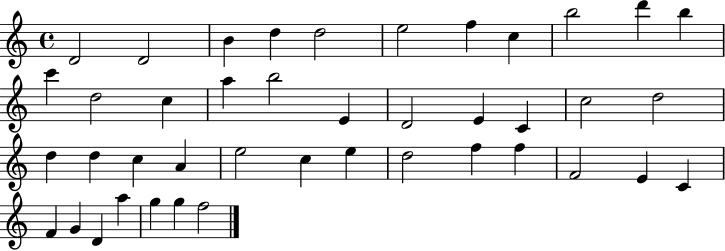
X:1
T:
M:C
L:1/8
K:C
D4 D4 | B2 d2 d4 | e4 f2 c2 | b4 d'2 b2 |
c'2 d4 c2 | a2 b4 E2 | D4 E2 C2 | c4 d4 |
d2 d2 c2 A2 | e4 c2 e2 | d4 f2 f2 | F4 E2 C2 |
F2 G2 D2 a2 | g2 g2 f4 |]